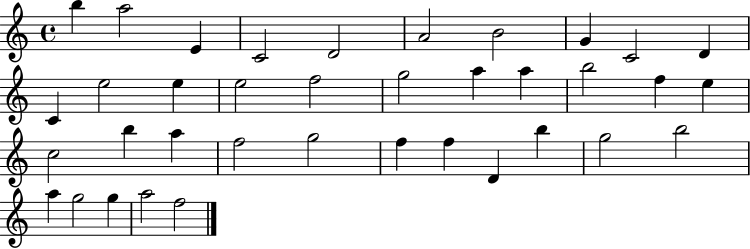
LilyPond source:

{
  \clef treble
  \time 4/4
  \defaultTimeSignature
  \key c \major
  b''4 a''2 e'4 | c'2 d'2 | a'2 b'2 | g'4 c'2 d'4 | \break c'4 e''2 e''4 | e''2 f''2 | g''2 a''4 a''4 | b''2 f''4 e''4 | \break c''2 b''4 a''4 | f''2 g''2 | f''4 f''4 d'4 b''4 | g''2 b''2 | \break a''4 g''2 g''4 | a''2 f''2 | \bar "|."
}